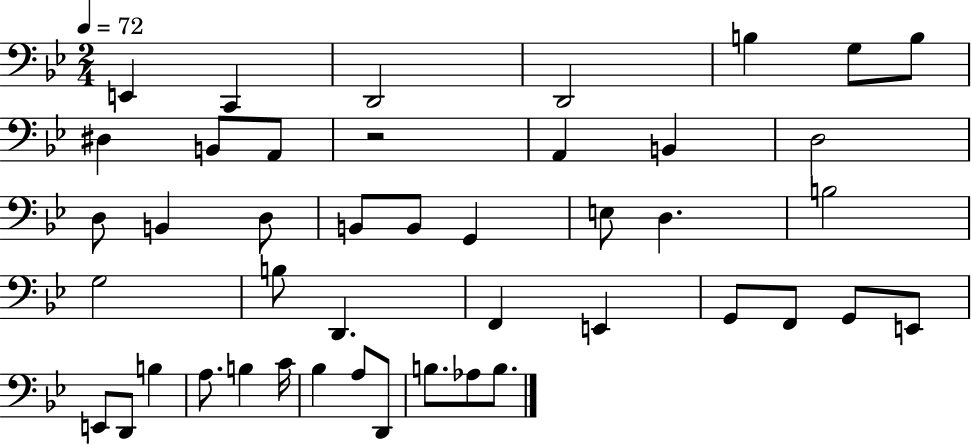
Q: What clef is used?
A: bass